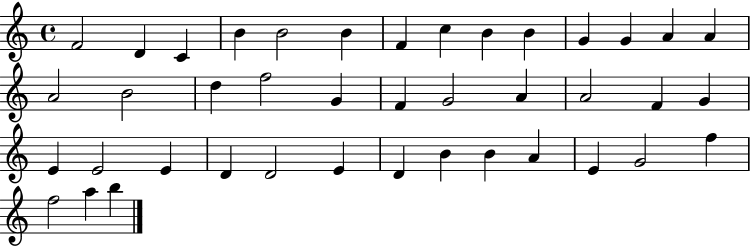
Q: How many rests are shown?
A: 0